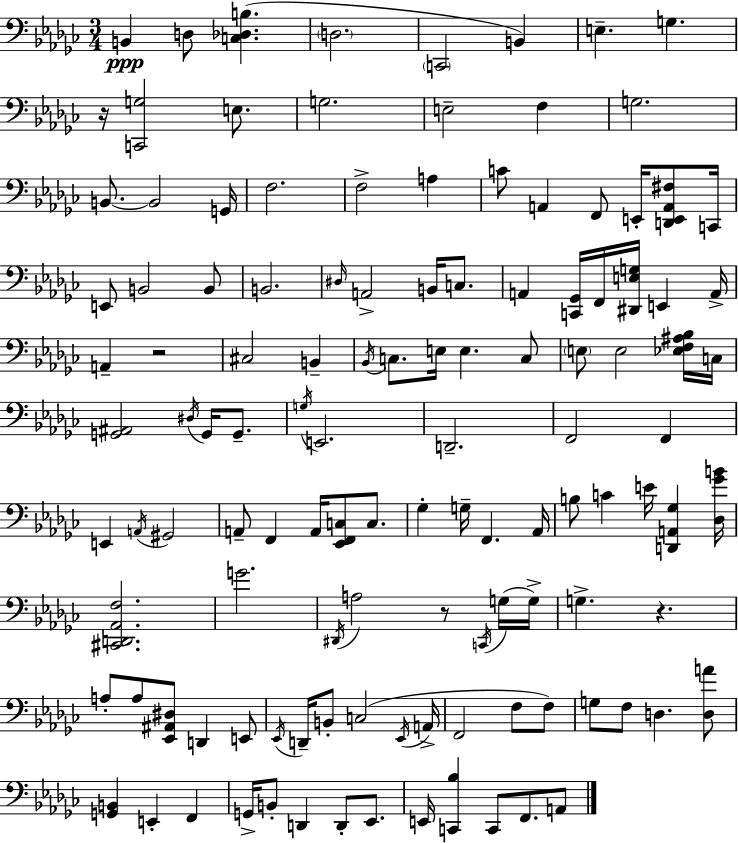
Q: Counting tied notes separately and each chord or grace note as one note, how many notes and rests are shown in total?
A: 121